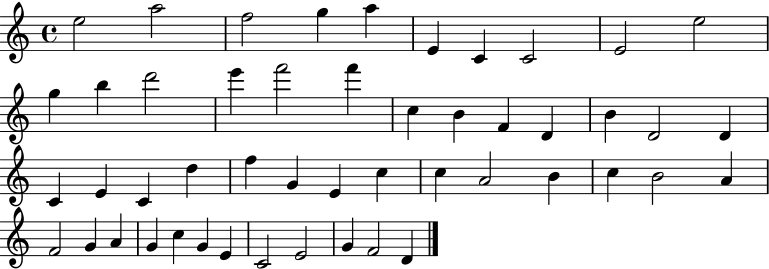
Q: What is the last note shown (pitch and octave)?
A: D4